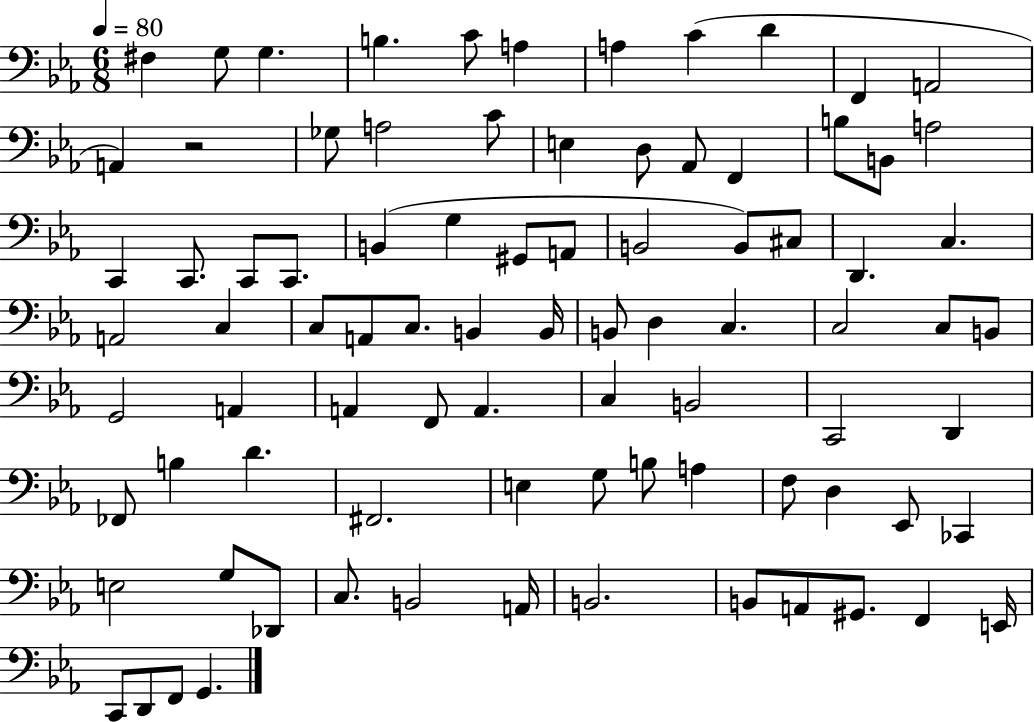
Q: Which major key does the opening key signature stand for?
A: Eb major